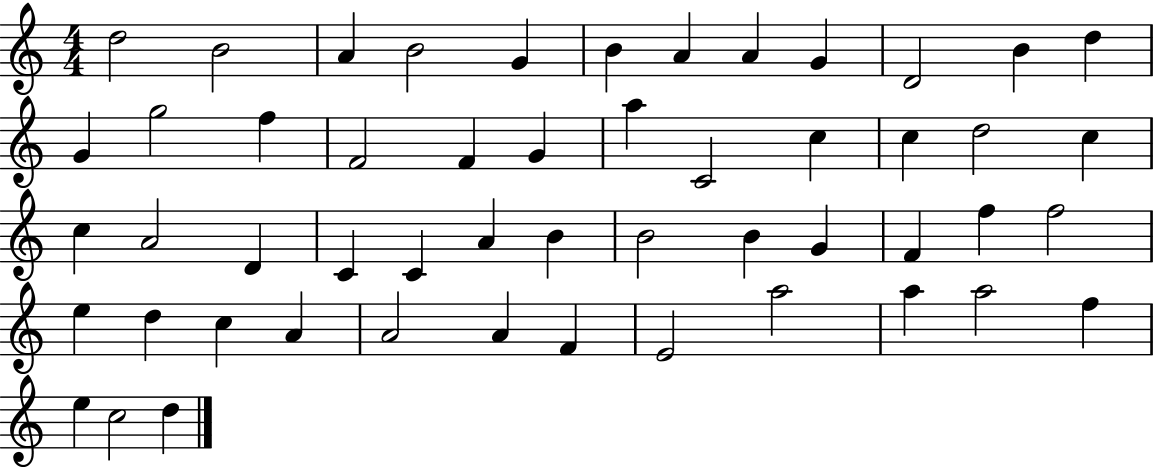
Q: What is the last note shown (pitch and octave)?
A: D5